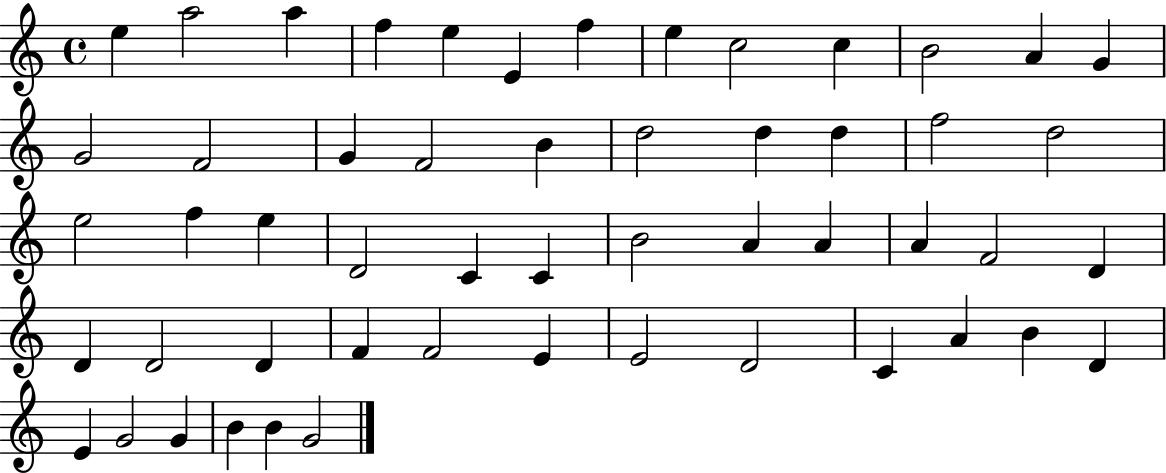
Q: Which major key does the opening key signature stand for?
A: C major